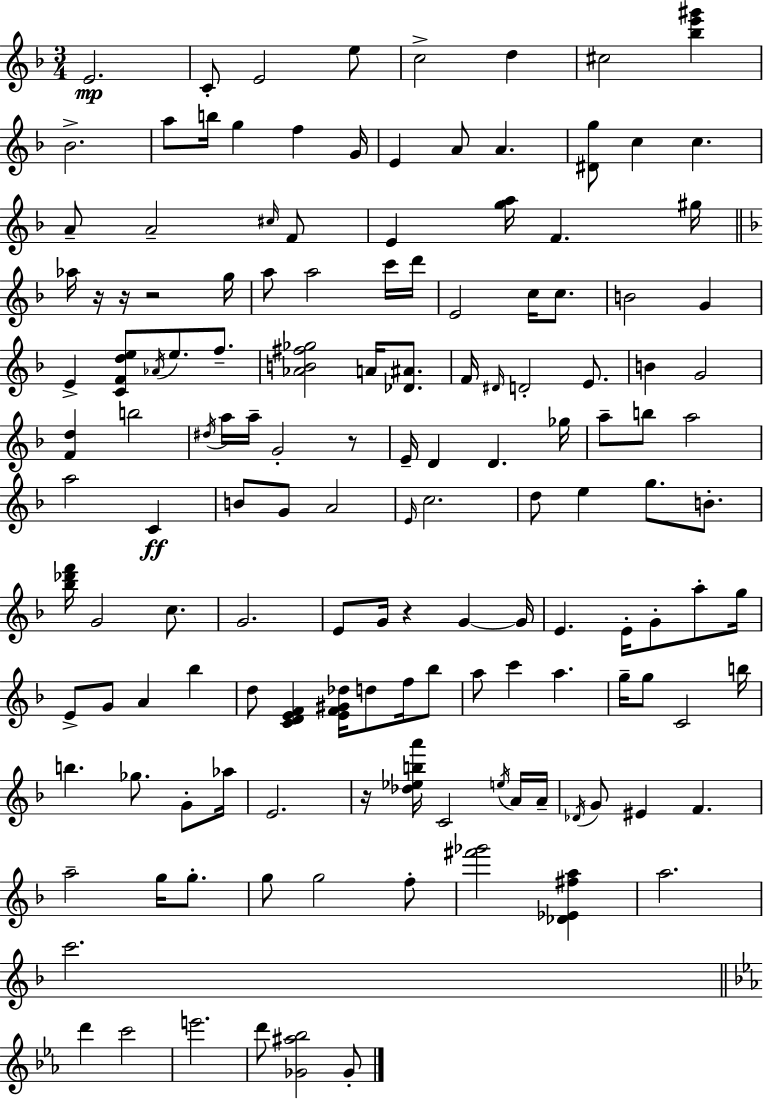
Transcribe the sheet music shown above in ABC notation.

X:1
T:
M:3/4
L:1/8
K:Dm
!mp!E6 | .C E4 e | !accent!c4 d2 | ^c4 [be'^g']2 |
!accent!B6 | a =b/2 g2 f2 G/2 | E2 A A3 | [^Dg] c2 c3 |
!tenuto!A !tenuto!A4 {^c/2} F | E2 [ga]/2 F3 ^g/2 ||
K:F
_a/2 z/2 z/2 z4 g/2 | a a4 c'/2 d'/2 | E4 c/2 c3/2 | =B4 G2 |
!accent!E2 [CFde] {/_A/2} e3/2 !tenuto!f3/2 | [_A=B^f_g]4 =A/2 [_D^A]3/2 | F/2 {^D/2} .=D4 E3/2 | =B2 G4 |
[Fd]2 =b4 | {/^d/2} a/2 !tenuto!a/2 .G4 z | !tenuto!E/2 D2 D3 _g/2 | !tenuto!a =b a4 |
a4 !ff!C2 | =B G A4 | {E/2} c6 | d e2 g3/2 .=B3/2 |
[b_d'f']/2 G4 c3/2 | G6 | E G/2 z2 G2- G/2 | E3 .E/2 .G .a g/2 |
!accent!E G A2 b2 | d [CDEF]2 [EF^G_d]/2 =d f/2 b | a c'2 a3 | !tenuto!g/2 g C4 =b/2 |
=b3 _g3/2 .=G _a/2 | E6 | z/2 [_d_e=ba']/2 C4 {/=e/2} A/2 !tenuto!A/2 | {/_D/2} G ^E2 F3 |
!tenuto!a4 g/2 .g3/2 | g g4 .f | [^f'_g']4 [_D_E^fa]2 | a6 |
c'6 ||
K:Eb
d'2 c'4 | =e'6 | d' [_G^ab]4 ._G |]